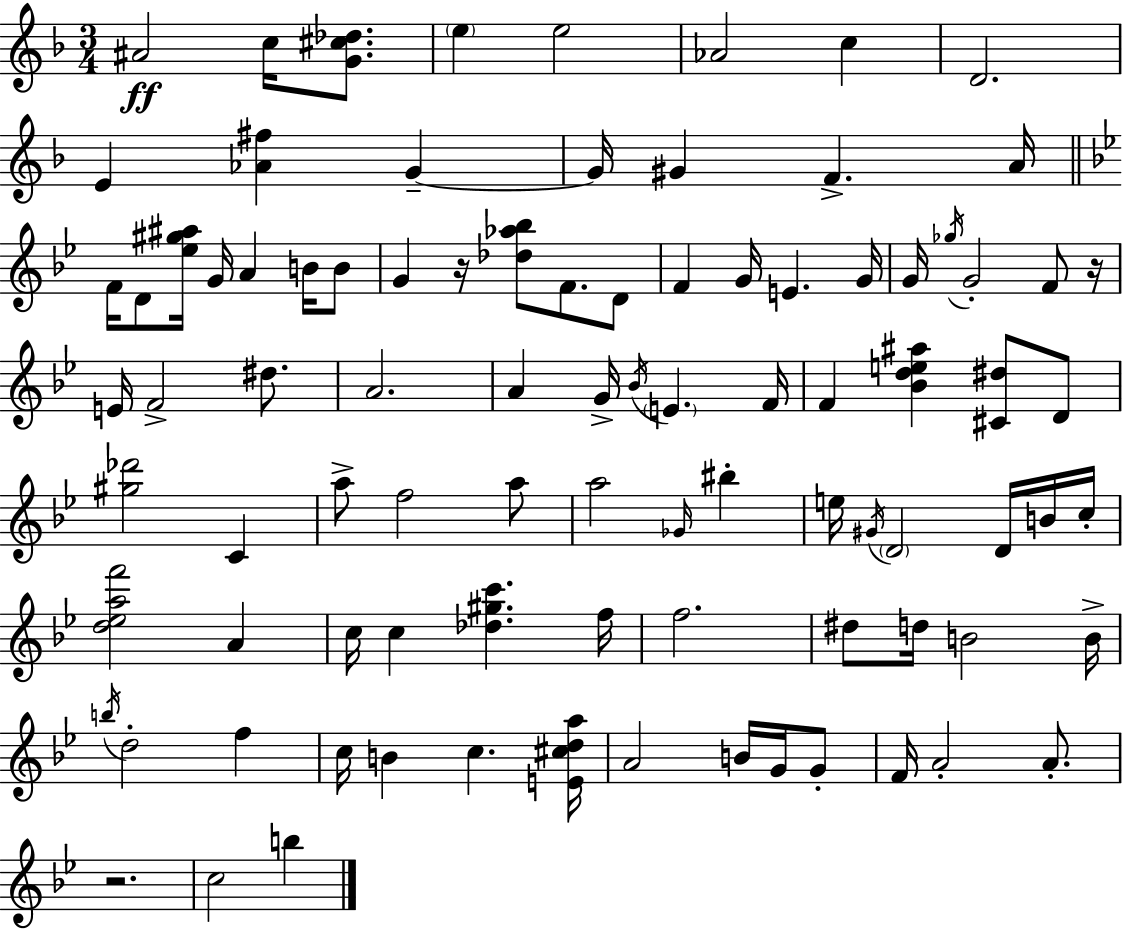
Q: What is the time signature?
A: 3/4